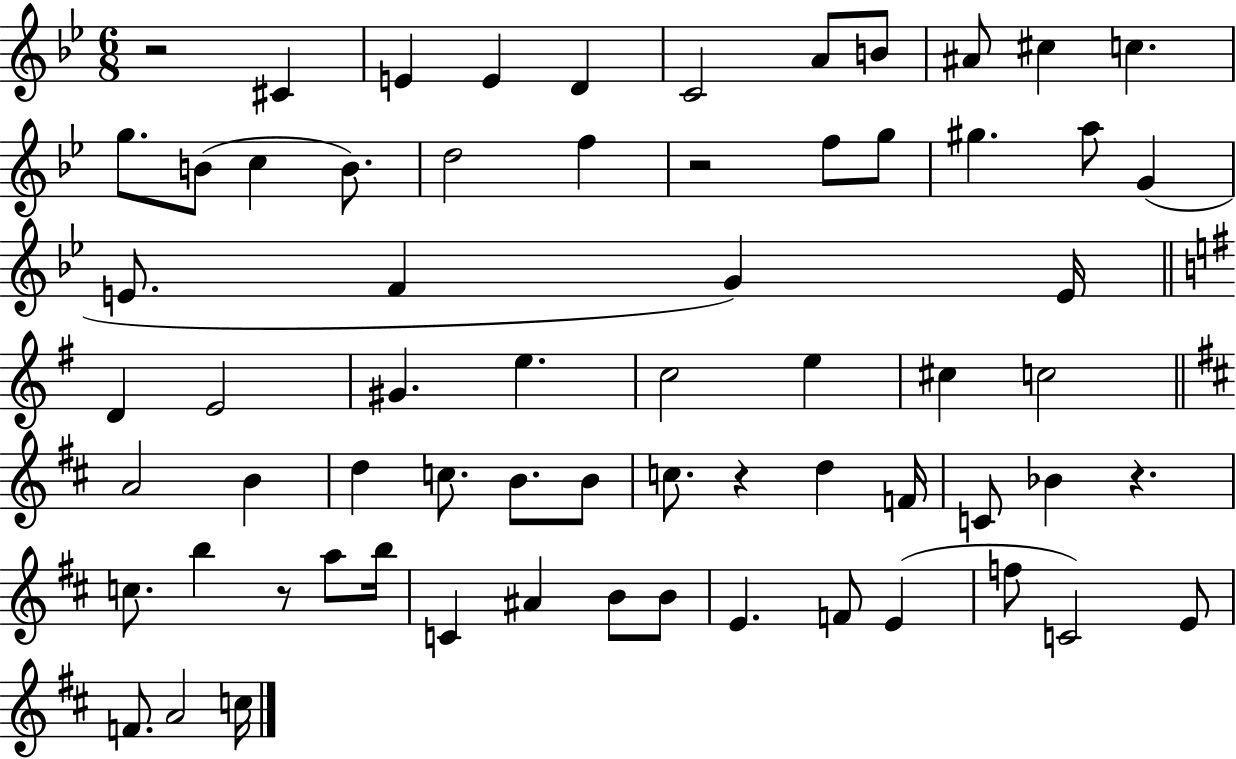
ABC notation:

X:1
T:
M:6/8
L:1/8
K:Bb
z4 ^C2 | =E2 =E2 D2 | C4 A =B | ^A ^c2 =c3 |
g3/2 (=B c2 =B3/2) | d4 f2 | z4 f g | ^g3 a (=G2 |
=E3/2 F2 G2) =E/2 ||
K:G
D2 E4 | ^G3 e3 | c4 e2 | ^c2 =c4 ||
K:Bm
A4 B2 | d2 =c3/2 B3/2 B | =c3/2 z2 d2 =F/2 | =C _B2 z3 |
=c3/2 b2 z a b/2 | =C2 ^A2 B B | E3 =F (E2 | =f =C4) E |
=F3/2 A4 =c/2 |]